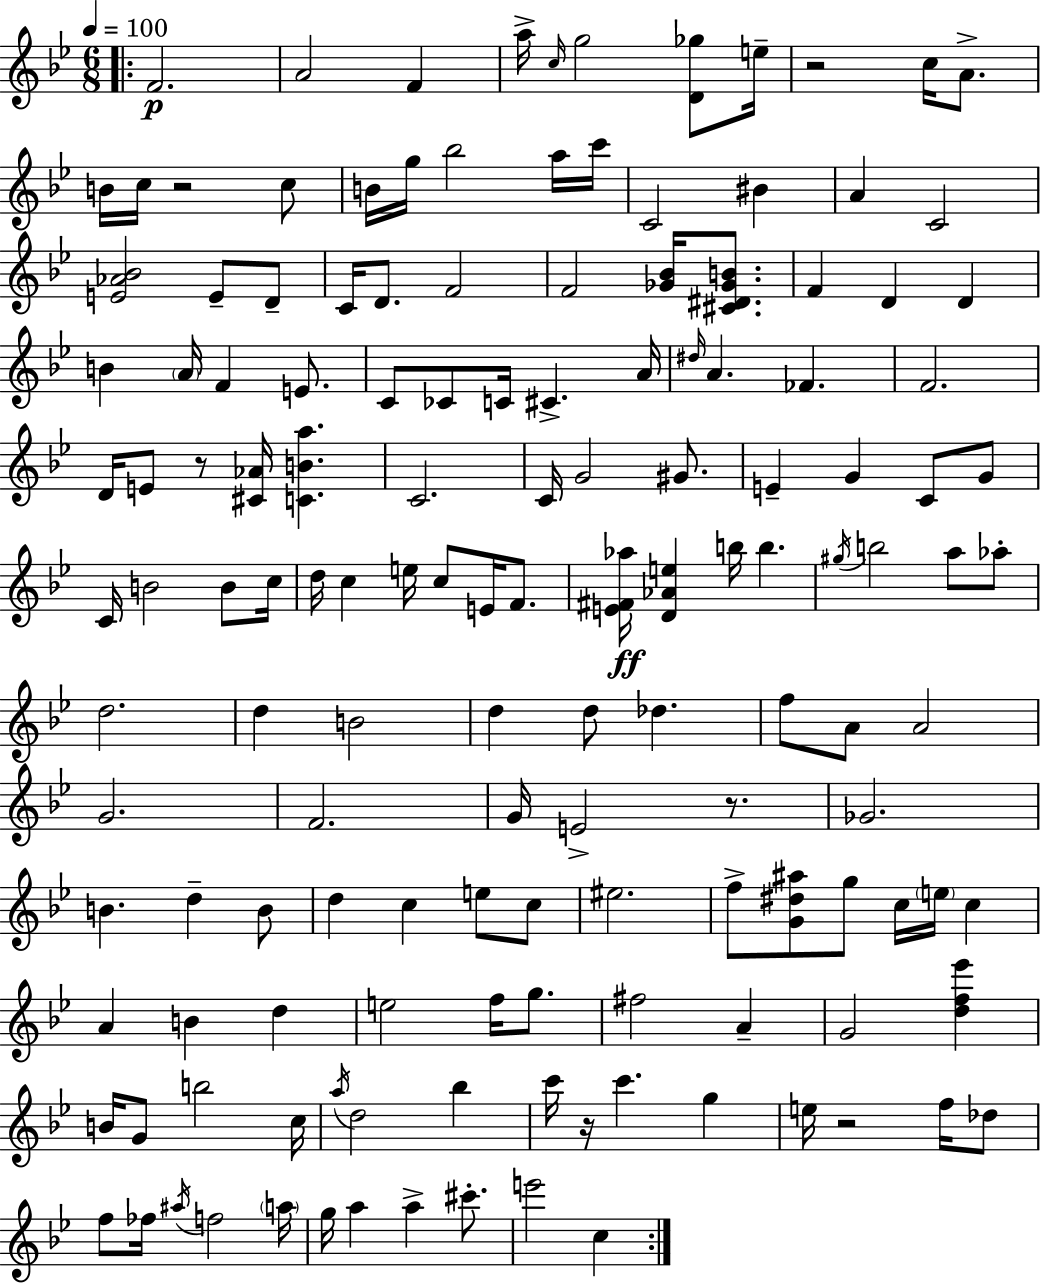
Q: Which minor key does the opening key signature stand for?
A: G minor